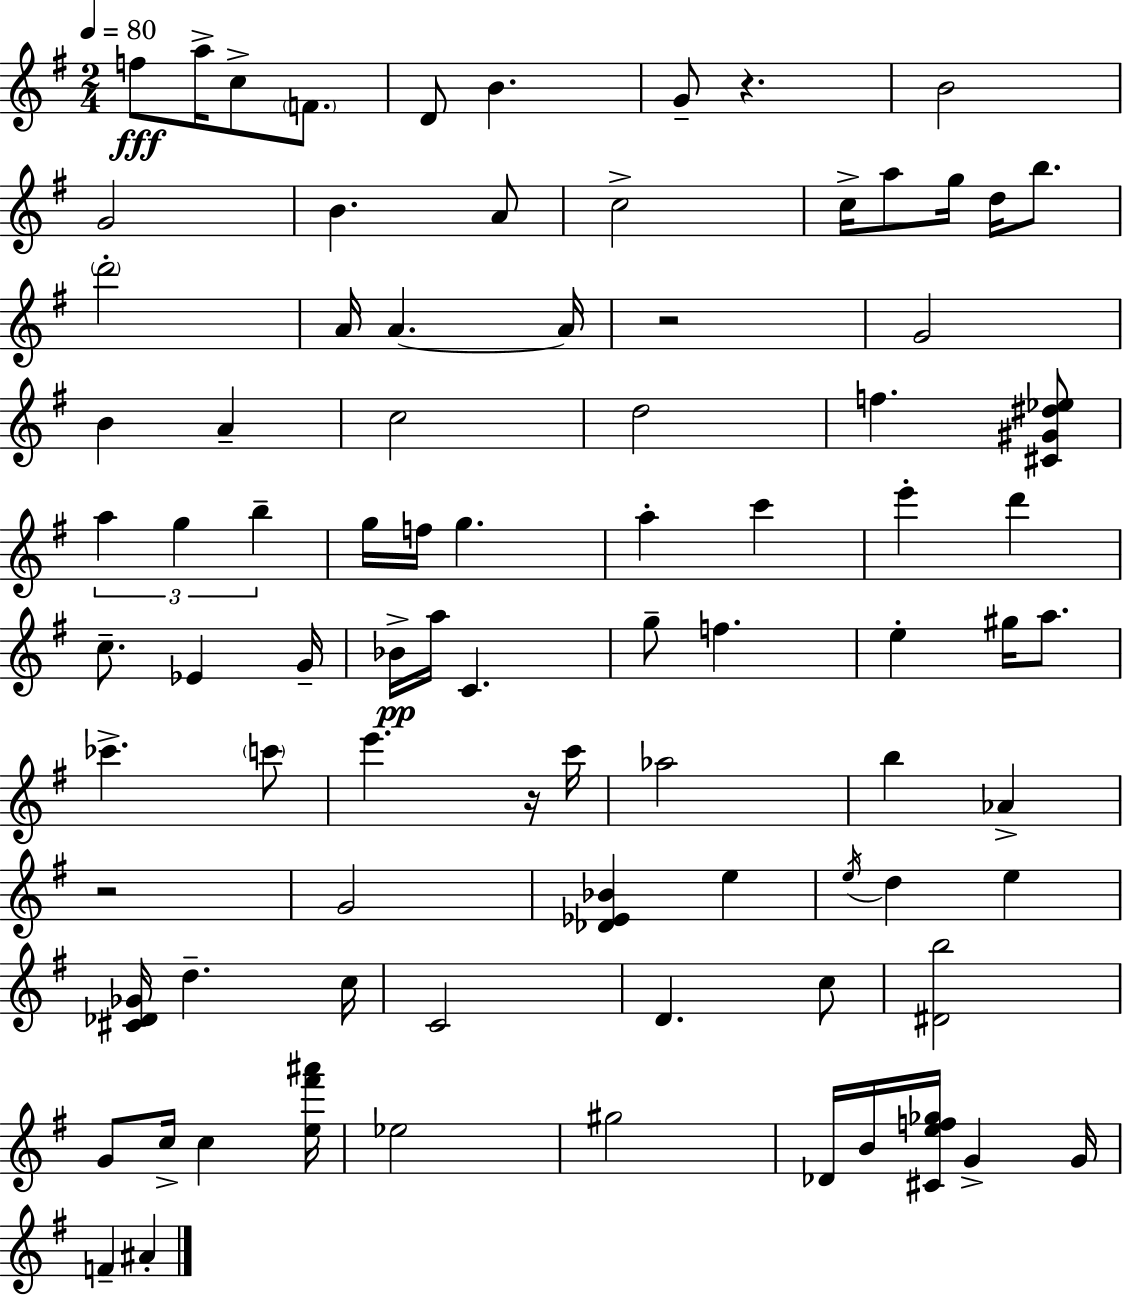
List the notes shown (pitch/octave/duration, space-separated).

F5/e A5/s C5/e F4/e. D4/e B4/q. G4/e R/q. B4/h G4/h B4/q. A4/e C5/h C5/s A5/e G5/s D5/s B5/e. D6/h A4/s A4/q. A4/s R/h G4/h B4/q A4/q C5/h D5/h F5/q. [C#4,G#4,D#5,Eb5]/e 3(A5/q G5/q B5/q) G5/s F5/s G5/q. A5/q C6/q E6/q D6/q C5/e. Eb4/q G4/s Bb4/s A5/s C4/q. G5/e F5/q. E5/q G#5/s A5/e. Cb6/q. C6/e E6/q. R/s C6/s Ab5/h B5/q Ab4/q R/h G4/h [Db4,Eb4,Bb4]/q E5/q {E5/s} D5/q E5/q [C#4,Db4,Gb4]/s D5/q. C5/s C4/h D4/q. C5/e [D#4,B5]/h G4/e C5/s C5/q [E5,F#6,A#6]/s Eb5/h G#5/h Db4/s B4/s [C#4,E5,F5,Gb5]/s G4/q G4/s F4/q A#4/q